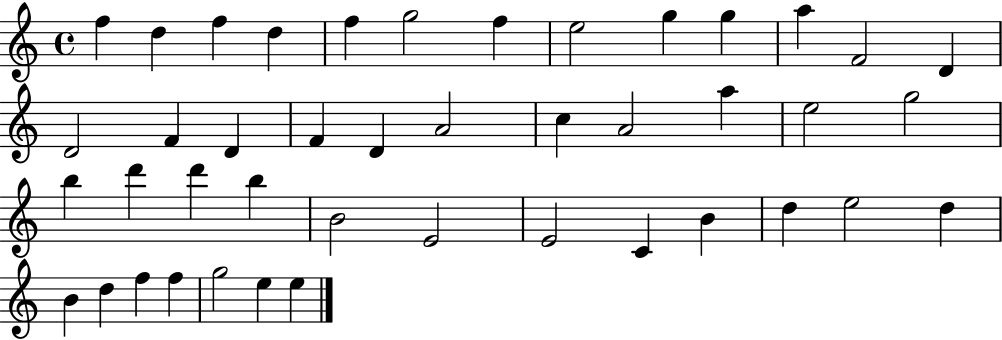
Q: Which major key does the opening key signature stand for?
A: C major